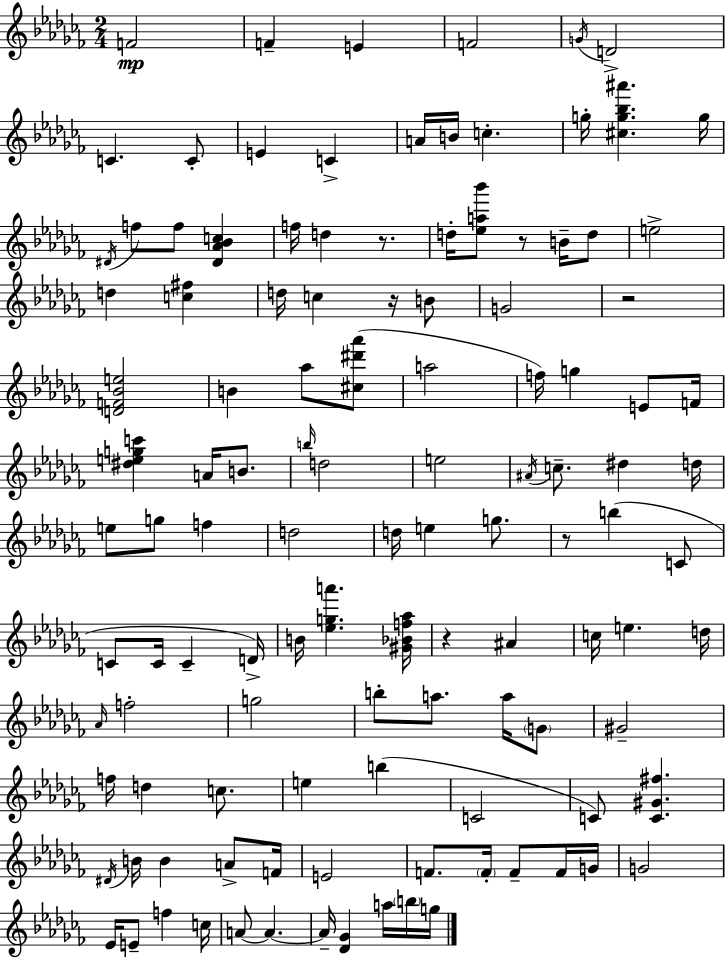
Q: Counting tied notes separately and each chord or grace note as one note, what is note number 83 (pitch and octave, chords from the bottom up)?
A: C5